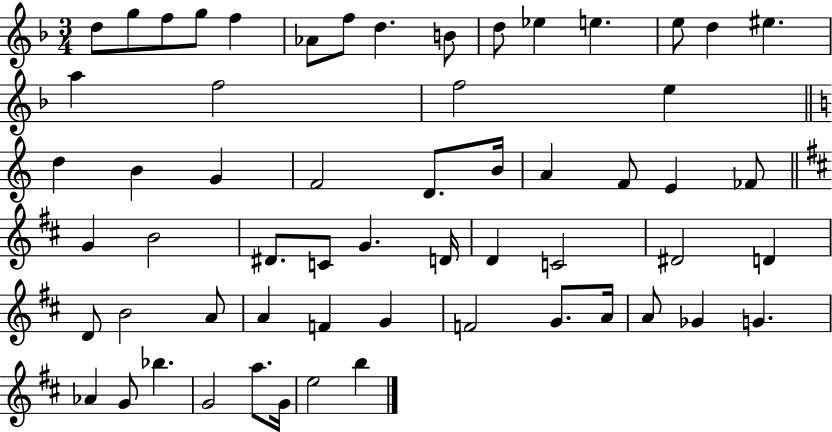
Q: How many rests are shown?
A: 0